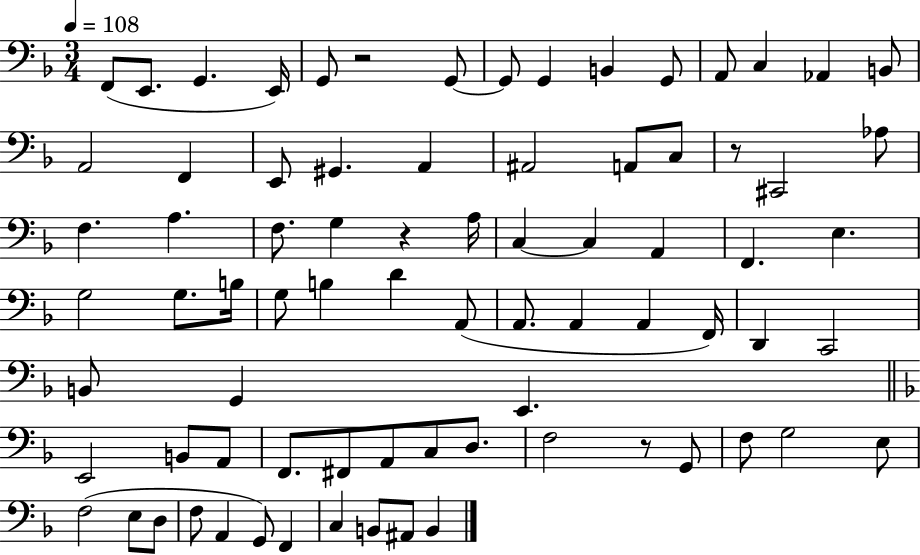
X:1
T:
M:3/4
L:1/8
Q:1/4=108
K:F clef=bass
(F,, E,,3/2 G,,3 E,,/2) | G,, z4 G,,- | G,, G,,2 =B,,2 G,, | A,, C,2 _A,,2 =B,, |
A,,4 F,,2 | E,, ^G,,3 A,,2 | ^A,,4 =A,, C, | z ^C,,4 _A, |
F,3 A,3 | F,3/2 G,2 z2 A,/2 | C,2- C,2 A,,2 | F,,3 E,3 |
G,4 G,3/2 =B,/2 | G, =B,2 D2 (A,, | A,,3/2 A,,2 A,,2 F,,/2) | D,,2 C,,4 |
=B,, G,,2 E,,3 ||
K:Dm clef=bass
E,,4 =B,, A,, | F,,3/2 ^F,, A,, C, D,3/2 | F,4 z G,, | F, G,4 E, |
(F,4 E, D, | F, A,,2 G,,) F,,2 | C,2 =B,, ^A,, =B,,2 |]